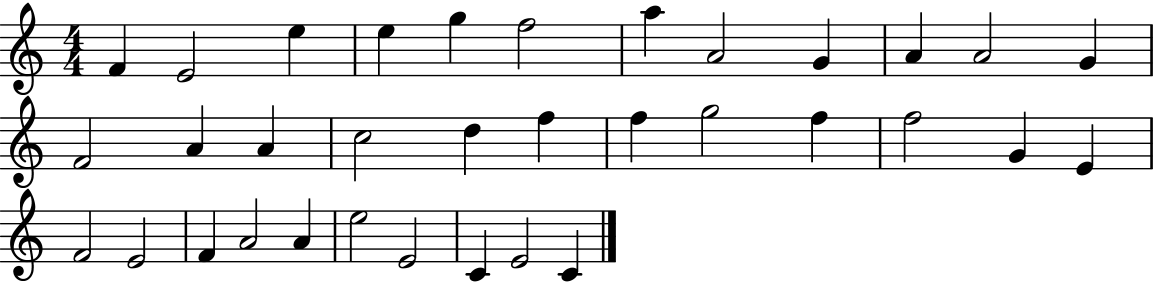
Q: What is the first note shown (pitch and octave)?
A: F4